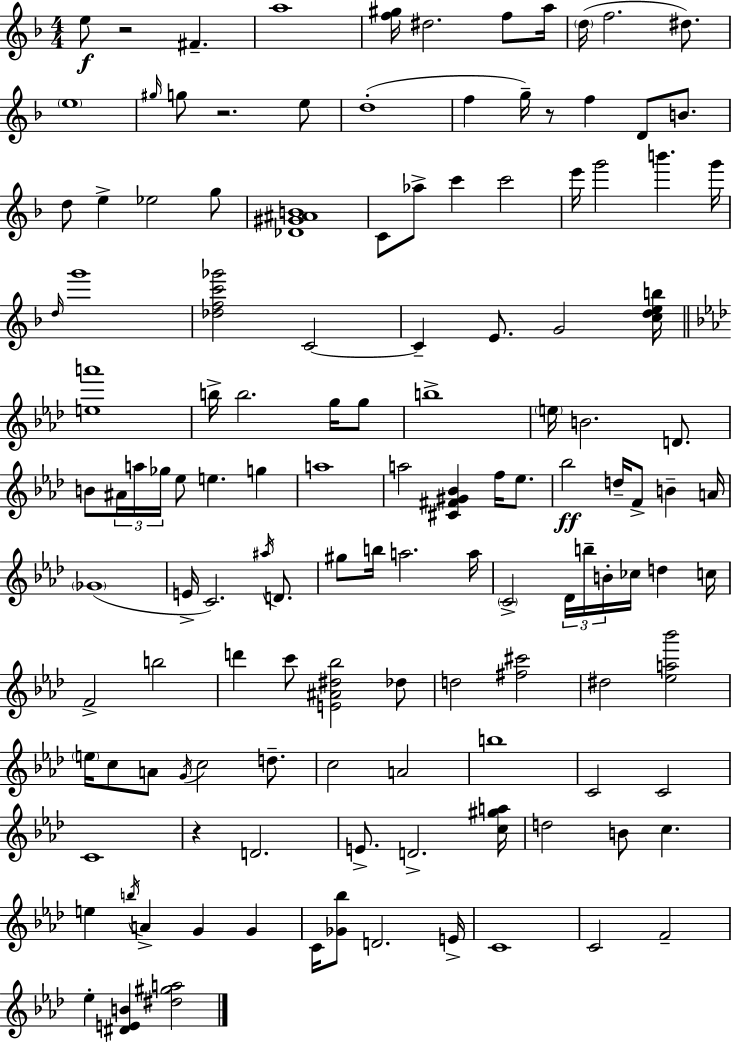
E5/e R/h F#4/q. A5/w [F5,G#5]/s D#5/h. F5/e A5/s D5/s F5/h. D#5/e. E5/w {G#5/s} G5/e R/h. E5/e D5/w F5/q G5/s R/e F5/q D4/e B4/e. D5/e E5/q Eb5/h G5/e [Db4,G#4,A#4,B4]/w C4/e Ab5/e C6/q C6/h E6/s G6/h B6/q. G6/s {D5/s} G6/w [Db5,F5,C6,Gb6]/h C4/h C4/q E4/e. G4/h [C5,D5,E5,B5]/s [E5,A6]/w B5/s B5/h. G5/s G5/e B5/w E5/s B4/h. D4/e. B4/e 3(A#4/s A5/s Gb5/s) Eb5/e E5/q. G5/q A5/w A5/h [C#4,F#4,G#4,Bb4]/q F5/s Eb5/e. Bb5/h D5/s F4/e B4/q A4/s Gb4/w E4/s C4/h. {A#5/s} D4/e. G#5/e B5/s A5/h. A5/s C4/h 3(Db4/s B5/s B4/s) Cb5/s D5/q C5/s F4/h B5/h D6/q C6/e [E4,A#4,D#5,Bb5]/h Db5/e D5/h [F#5,C#6]/h D#5/h [Eb5,A5,Bb6]/h E5/s C5/e A4/e {G4/s} C5/h D5/e. C5/h A4/h B5/w C4/h C4/h C4/w R/q D4/h. E4/e. D4/h. [C5,G#5,A5]/s D5/h B4/e C5/q. E5/q {B5/s} A4/q G4/q G4/q C4/s [Gb4,Bb5]/e D4/h. E4/s C4/w C4/h F4/h Eb5/q [D#4,E4,B4]/q [D#5,G#5,A5]/h